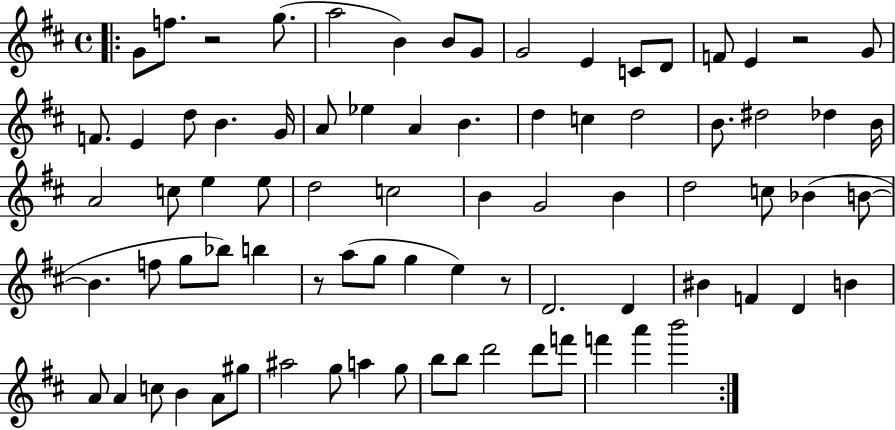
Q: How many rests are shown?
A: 4